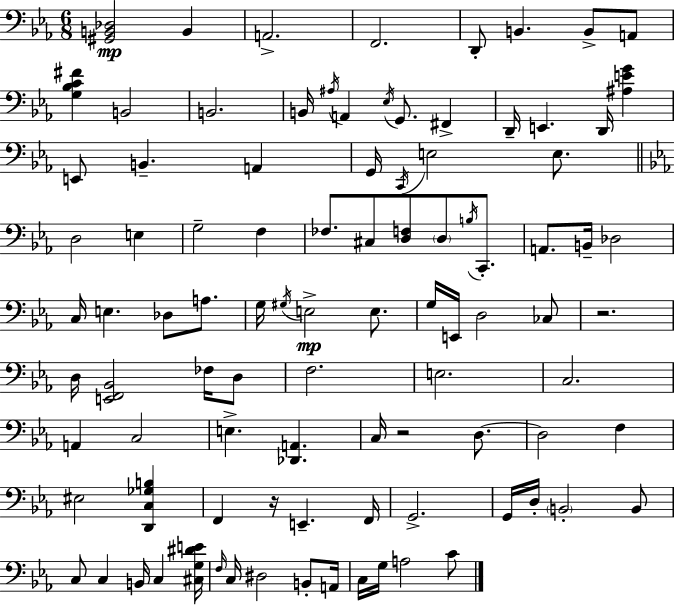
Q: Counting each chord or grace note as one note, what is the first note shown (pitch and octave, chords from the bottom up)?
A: [G#2,B2,Db3]